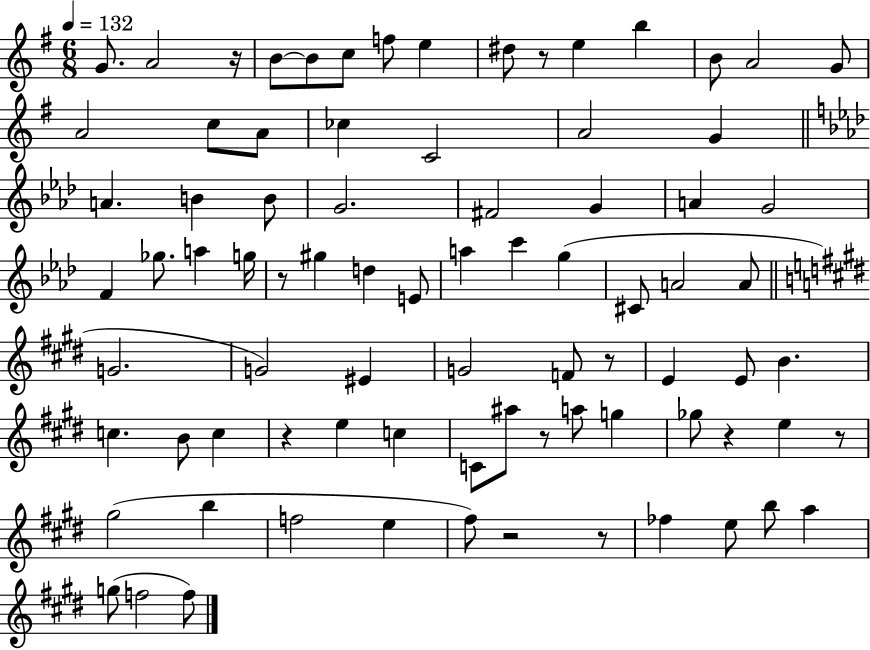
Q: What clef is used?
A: treble